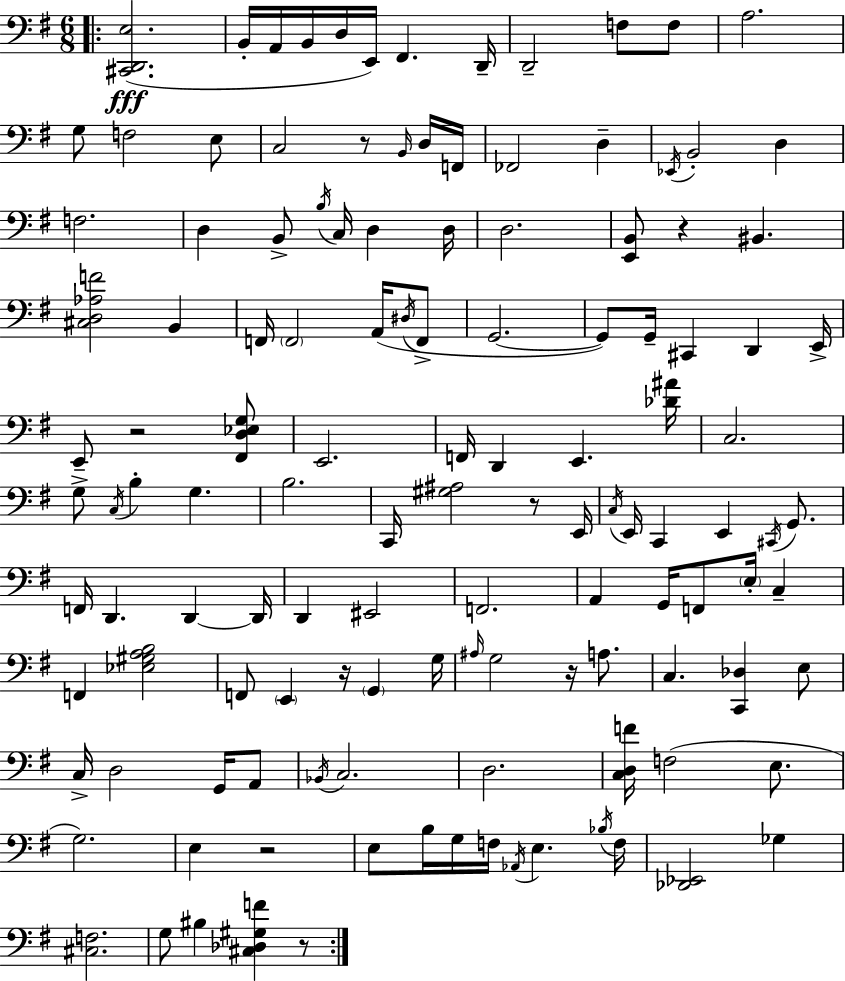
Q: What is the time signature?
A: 6/8